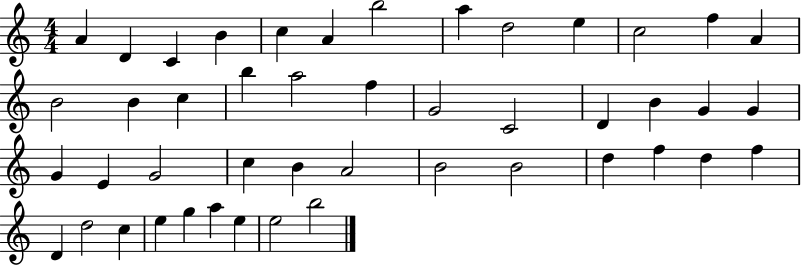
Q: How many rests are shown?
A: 0